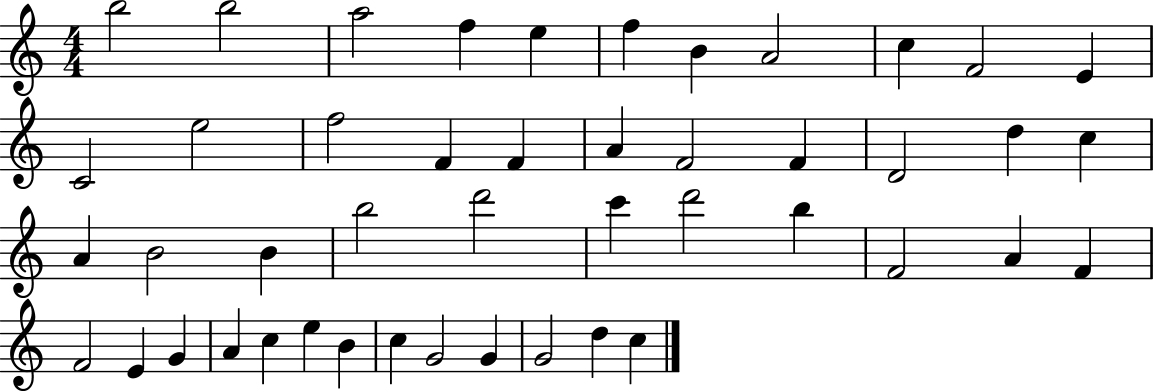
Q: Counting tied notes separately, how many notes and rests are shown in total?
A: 46